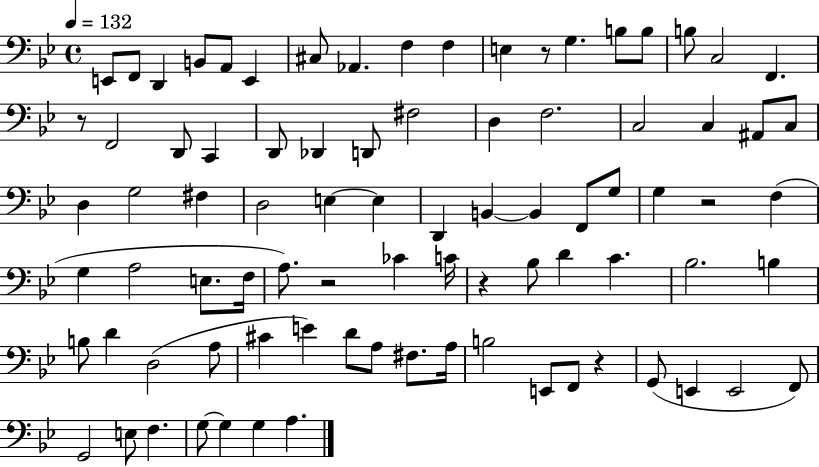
E2/e F2/e D2/q B2/e A2/e E2/q C#3/e Ab2/q. F3/q F3/q E3/q R/e G3/q. B3/e B3/e B3/e C3/h F2/q. R/e F2/h D2/e C2/q D2/e Db2/q D2/e F#3/h D3/q F3/h. C3/h C3/q A#2/e C3/e D3/q G3/h F#3/q D3/h E3/q E3/q D2/q B2/q B2/q F2/e G3/e G3/q R/h F3/q G3/q A3/h E3/e. F3/s A3/e. R/h Cb4/q C4/s R/q Bb3/e D4/q C4/q. Bb3/h. B3/q B3/e D4/q D3/h A3/e C#4/q E4/q D4/e A3/e F#3/e. A3/s B3/h E2/e F2/e R/q G2/e E2/q E2/h F2/e G2/h E3/e F3/q. G3/e G3/q G3/q A3/q.